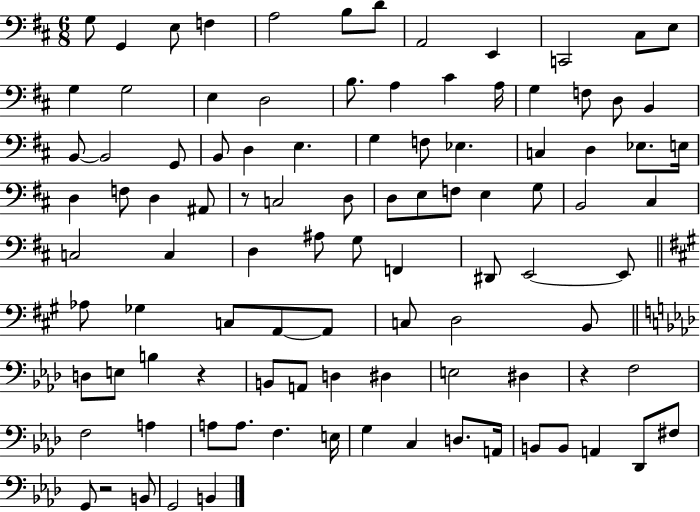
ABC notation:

X:1
T:
M:6/8
L:1/8
K:D clef=bass
G, G,,2 E, =F,2 | A,4 B, D | A,,4 E,,2 | =C,,4 ^C, E, |
G,2 G,4 | E,2 D,4 | B,3/2 A,2 C2 A,/2 | G,2 =F, D, B,,2 |
B,,- B,,4 G,, | B,, D,2 E,3 | G,2 =F, _E,3 | =C,2 D,2 _E,3/2 =E,/2 |
D,2 =F, D,2 ^A,, | z =C,4 D, | D, E, =F, E,2 G, | B,,4 C,2 |
=C,4 =C,2 | D,2 ^A, G, =F,,2 | ^D,, E,,4- E,, ||
K:A clef=bass
_A, _G,2 =C, =A,,- =A,, | =C, D,4 B,, ||
K:Ab clef=bass
=D, =E, =B,2 z2 | =B,, =A,, =D,2 ^D,2 | =E,4 ^D,2 | z2 F,4 |
F,4 =A,2 | =A, =A,3/2 F,3 =E,/2 | G,2 C,2 =D,3/2 =A,,/2 | =B,, =B,, =A,,2 D,, ^F, |
G,, z4 =B,, | G,,4 =B,,2 |]